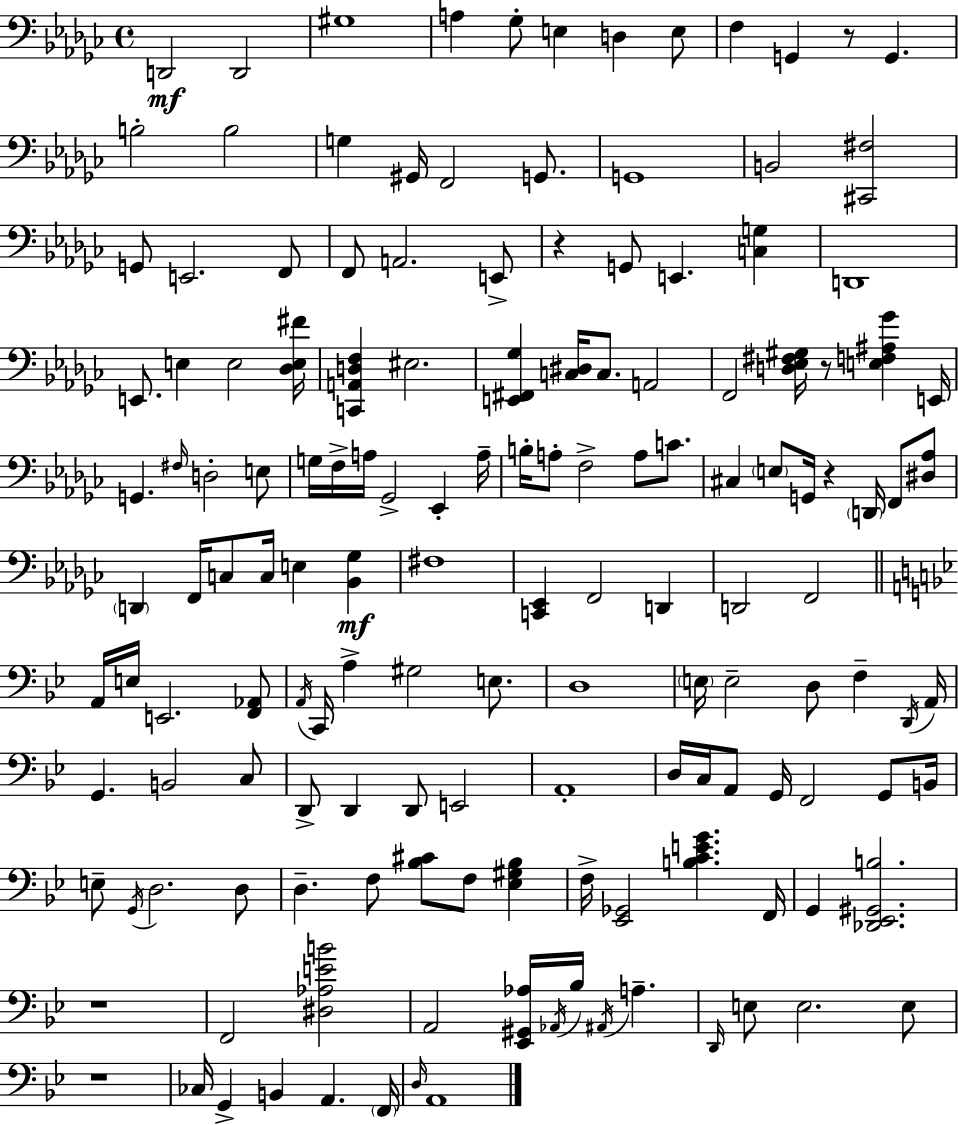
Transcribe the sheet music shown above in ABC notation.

X:1
T:
M:C
L:1/8
K:Ebm clef=bass
!mf!=D,,4 =D,,4 | ^G,8 | =A,2 .G, =E,2 =D,2 =E, | F,2 =G,,2 z =G,,3 |
.=B,4 =B,4 | =G,2 ^G,,/2 F,,4 =G,,3/2 | =G,,8 | =B,,4 [^C,,^F,]4 |
=G,, =E,,6 F,, | F,, =A,,6 !accent!=E,, | z2 =G,, =E,,3 [=C,=G,]2 | =D,,8 |
=E,,3/2 =E,2 =E,4 [D,=E,^F]/2 | [=C,,=A,,=D,F,]2 ^E,6 | [=E,,^F,,G,]2 [=C,^D,]/2 =C,3/2 =A,,4 | F,,4 [=D,E,^F,^G,]/2 z [=E,=F,^A,_G]2 =E,,/2 |
=G,,3 {^F,/2} .=D,4 =E, | =G,/2 !accent!F,/2 =A,/2 !accent!_G,,4 .E,,2 !tenuto!=A,/2 | .=B,/2 .=A, !accent!F,4 =A, =C3/2 | ^C,2 =E, =G,,/2 z2 =D,,/2 F,, [^D,A,] |
=D,,2 F,,/2 =C, =C,/2 =E,2 !mf![B,,G,]2 | ^F,8 | [=C,,E,,]2 F,,4 =D,,2 | =D,,4 F,,4 ||
K:Bb clef=bass
A,,/2 =E,/2 =E,,6 [F,,_A,,] | {/A,,/2} C,,/2 !accent!A,2 ^G,4 =E,3/2 | D,8 | =E,/2 !tenuto!=E,4 D, !tenuto!F,2 {/D,,/2} A,,/2 |
G,,3 =B,,4 C, | !accent!D,, D,,2 D,, =E,,4 | .A,,8 | D,/2 C,/2 A,, G,,/2 F,,4 G,, =B,,/2 |
!tenuto!=E, {/G,,/2} D,6 D, | !tenuto!D,3 F, [B,^C] F, [E,^G,B,]2 | !accent!F,/2 [E,,_G,,]4 [=B,C=E=G]3 F,,/2 | G,,2 [_D,,E,,^G,,=B,]6 |
z8 | F,,4 [^D,_A,=E=B]4 | A,,4 [E,,^G,,_A,]/2 {/_A,,/2} B,/2 {/^A,,/2} !tenuto!=A,3 | {D,,/2} =E, =E,6 =E, |
z8 | _C,/2 !accent!G,,2 =B,,2 A,,3 F,,/2 | {D,/2} A,,8 |]